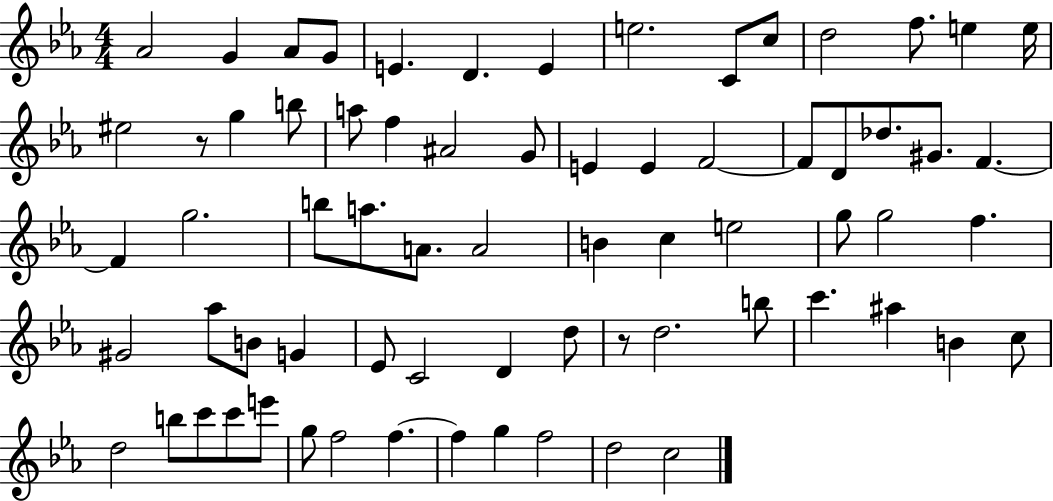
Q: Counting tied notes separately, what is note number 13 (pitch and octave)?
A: E5